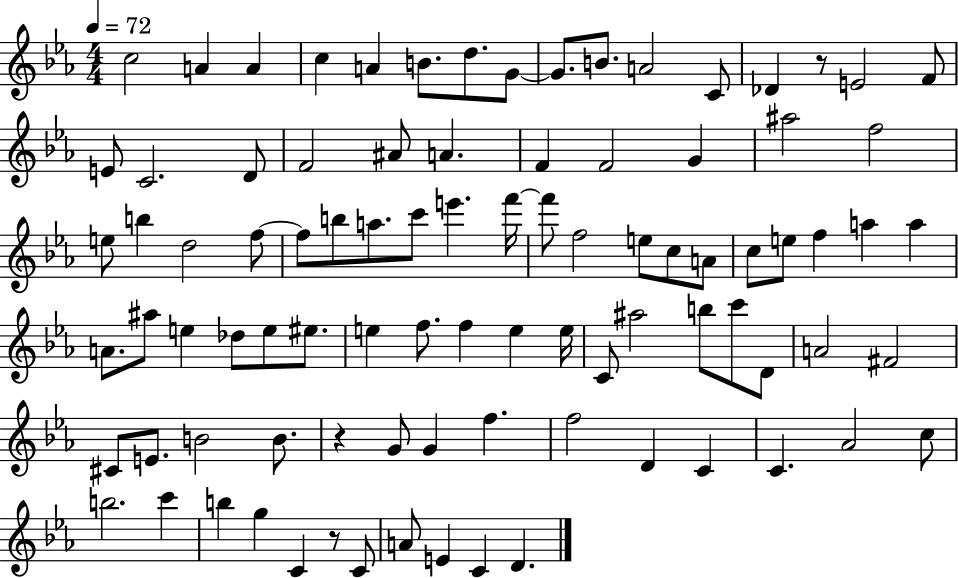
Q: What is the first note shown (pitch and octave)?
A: C5